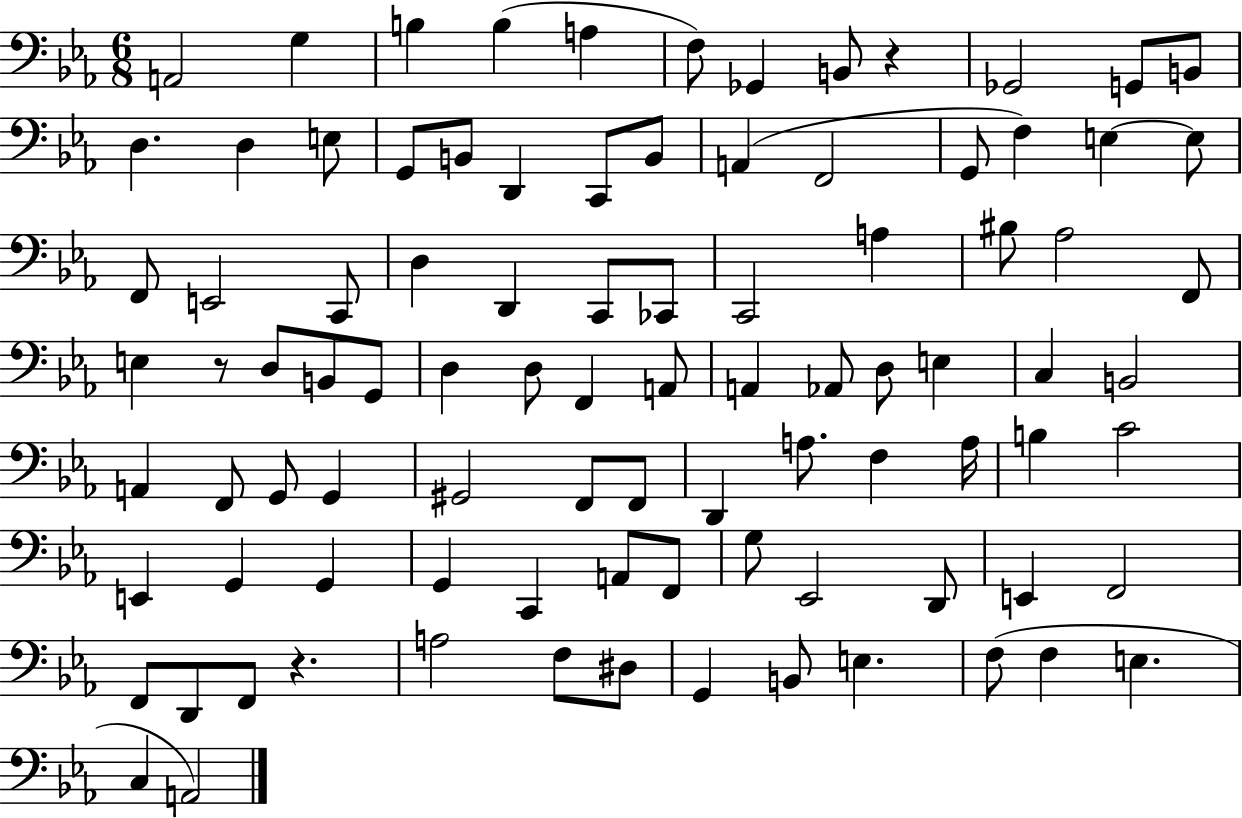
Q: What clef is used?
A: bass